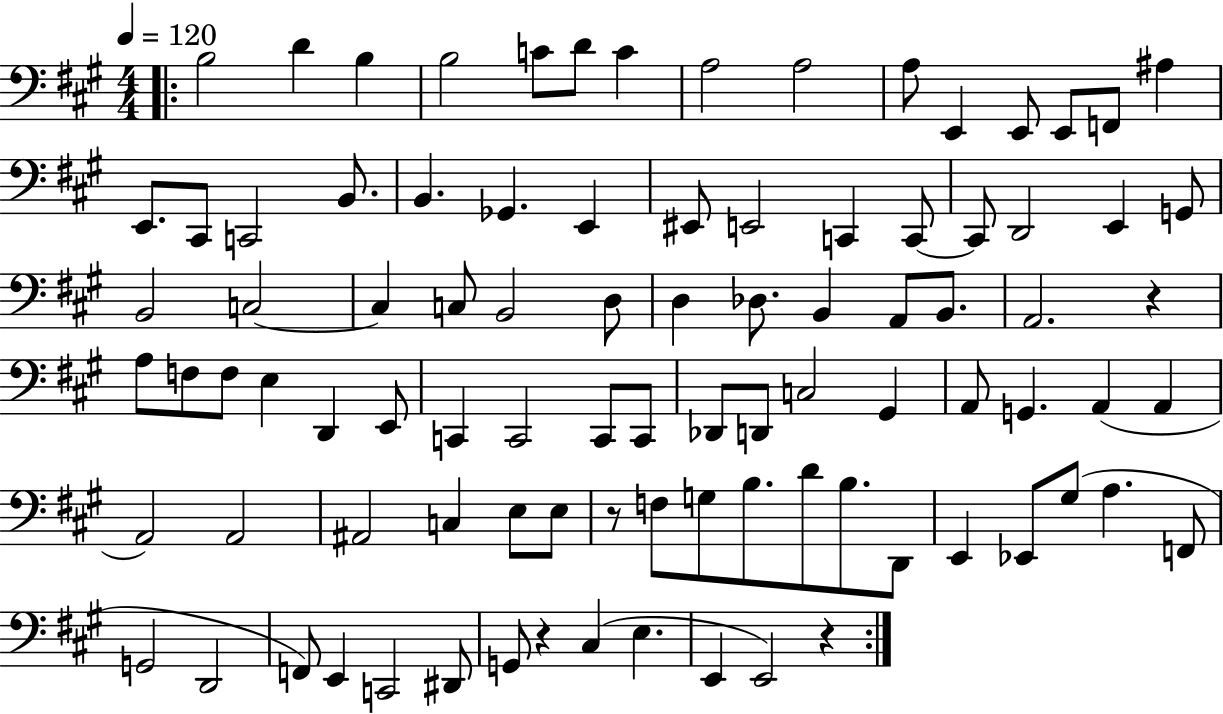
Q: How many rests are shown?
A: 4